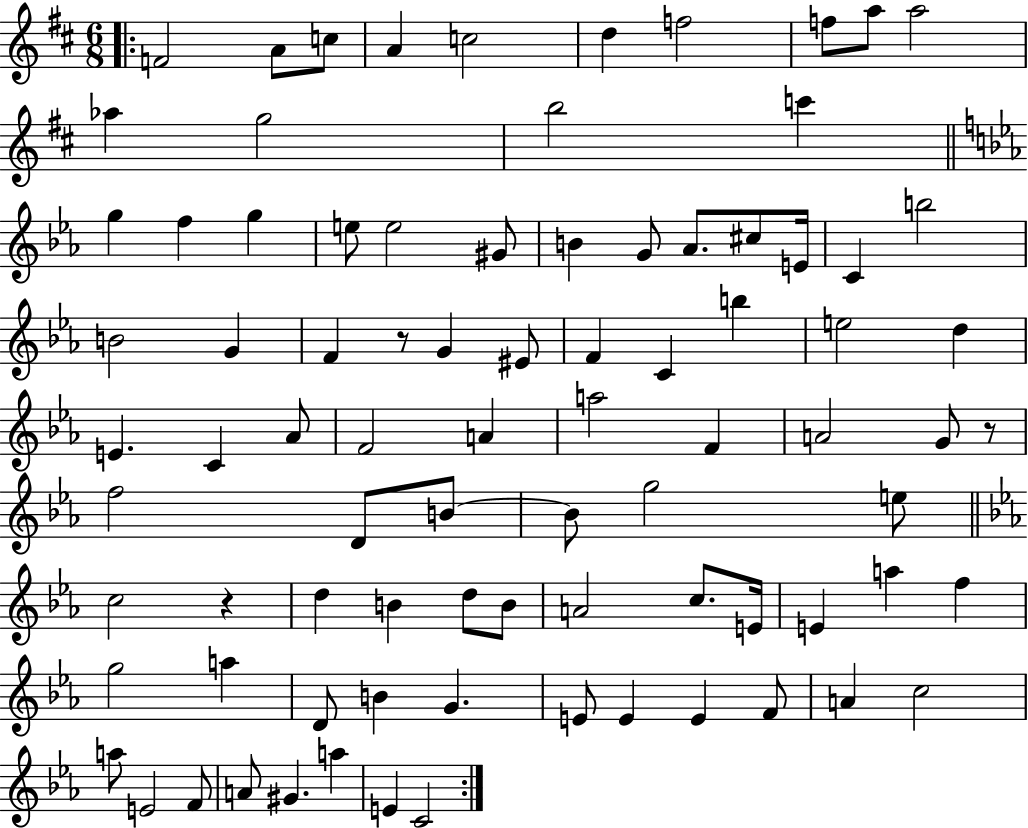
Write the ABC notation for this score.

X:1
T:
M:6/8
L:1/8
K:D
|: =F4 A =c | A2 =c4 | d2 =f4 | =f a a4 |
_a2 g4 | b4 =c'2 ||
K:Eb
g2 f2 g2 | =e =e4 ^G | =B2 G A3/2 ^c =E/2 | C2 =b4 |
=B4 G2 | F2 z G2 ^E | F2 C2 =b2 | =e4 d2 |
=E3 C2 A | F4 =A2 | =a4 F2 | =A4 G z |
f4 D =B- | =B g4 =e ||
K:Eb
c4 z2 | d2 =B2 d =B | =A4 c3/2 =E/2 | =E2 =a2 f2 |
g4 =a2 | D =B2 G3 | =E =E2 =E2 F | =A2 c4 |
=a =E4 F | =A ^G3 =a2 | =E2 C4 :|